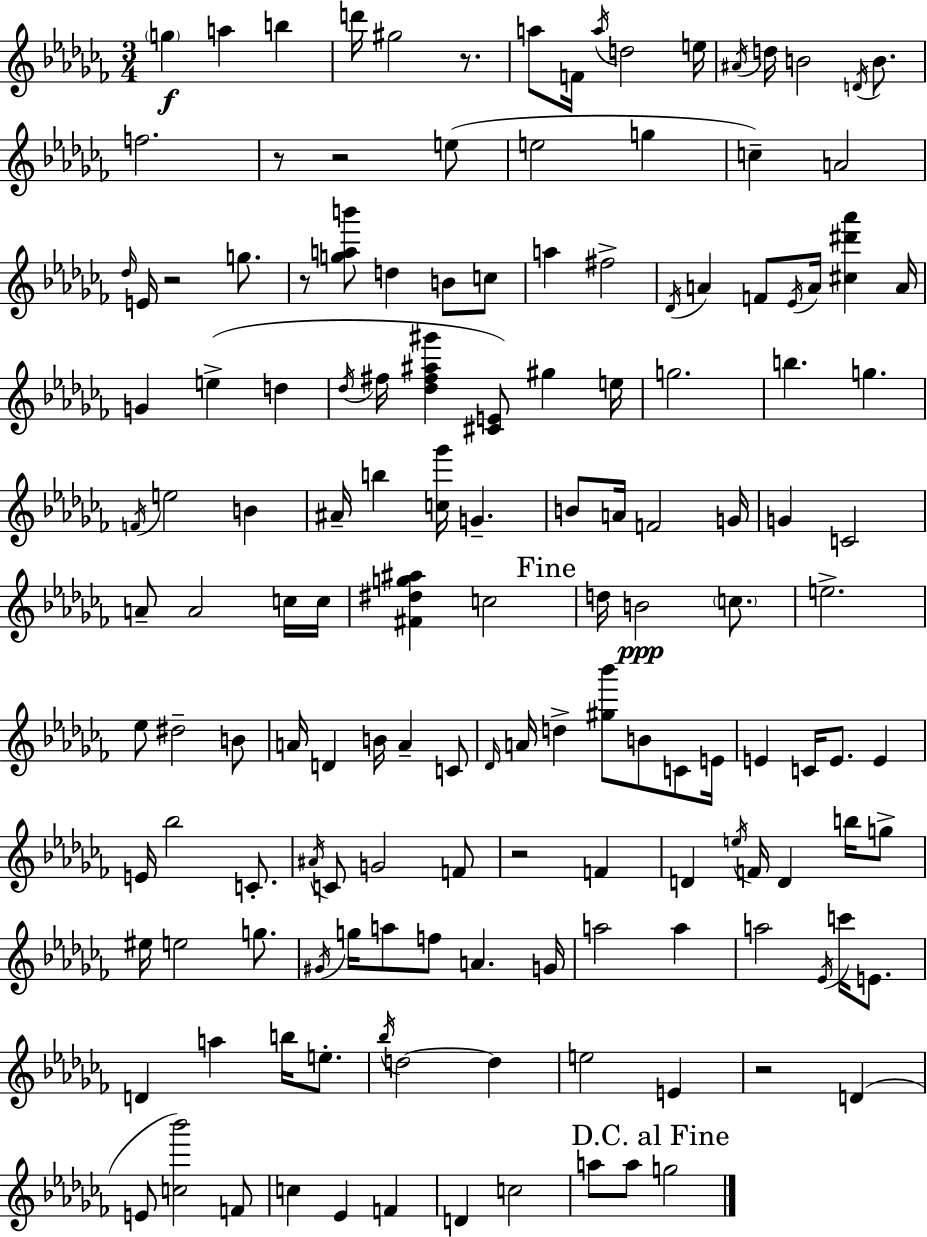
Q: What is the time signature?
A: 3/4